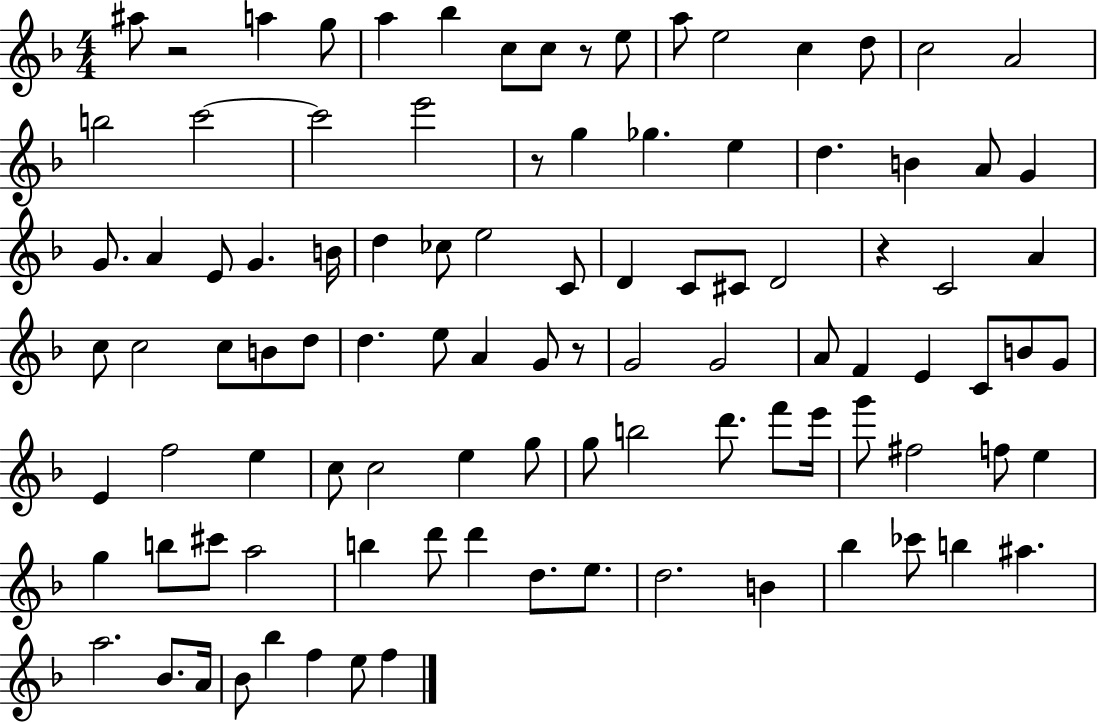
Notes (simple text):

A#5/e R/h A5/q G5/e A5/q Bb5/q C5/e C5/e R/e E5/e A5/e E5/h C5/q D5/e C5/h A4/h B5/h C6/h C6/h E6/h R/e G5/q Gb5/q. E5/q D5/q. B4/q A4/e G4/q G4/e. A4/q E4/e G4/q. B4/s D5/q Cb5/e E5/h C4/e D4/q C4/e C#4/e D4/h R/q C4/h A4/q C5/e C5/h C5/e B4/e D5/e D5/q. E5/e A4/q G4/e R/e G4/h G4/h A4/e F4/q E4/q C4/e B4/e G4/e E4/q F5/h E5/q C5/e C5/h E5/q G5/e G5/e B5/h D6/e. F6/e E6/s G6/e F#5/h F5/e E5/q G5/q B5/e C#6/e A5/h B5/q D6/e D6/q D5/e. E5/e. D5/h. B4/q Bb5/q Cb6/e B5/q A#5/q. A5/h. Bb4/e. A4/s Bb4/e Bb5/q F5/q E5/e F5/q